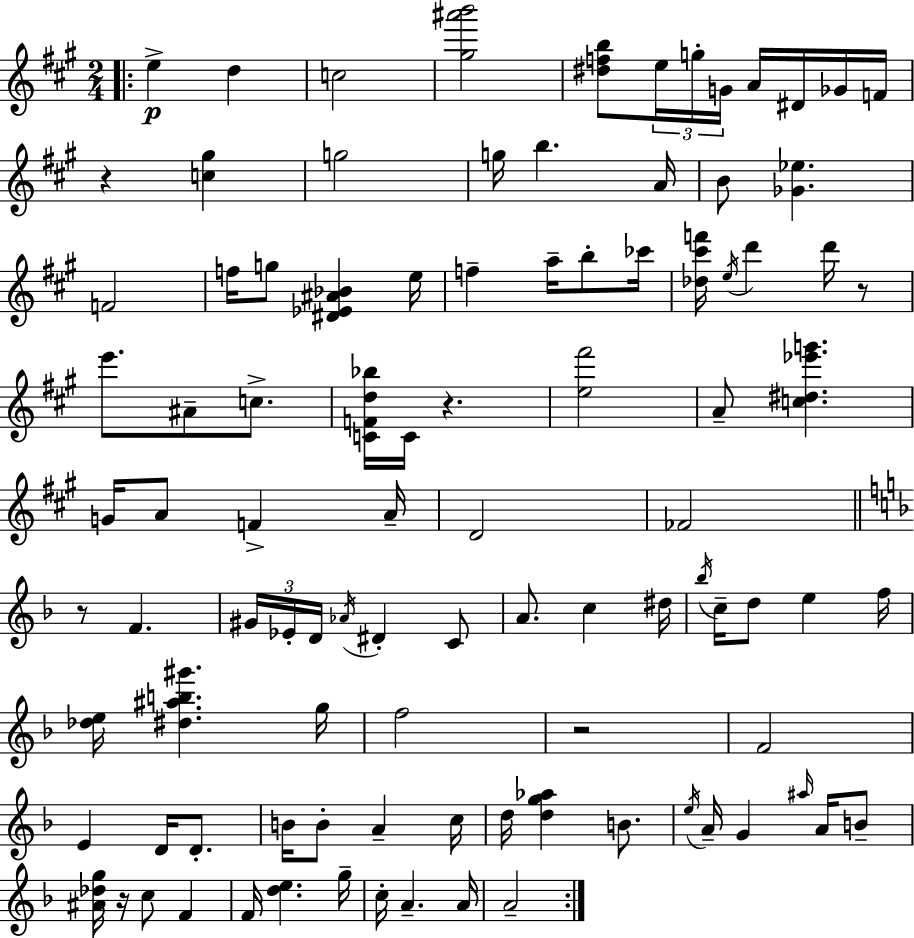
X:1
T:
M:2/4
L:1/8
K:A
|: !p!!accent!e2 d2 | =c4 | [g^a'b']4 | [^d=fb] (3e/2 .=g/2 =G/2 A/2 ^D/2 _G/2 =F/2 |
z2 [=cg]2 | =g4 | =g/2 b3 A/2 | B [_G_e]3 |
=F4 | =f/2 =g [^D_E^A_B]2 =e/2 | !tenuto!=f2 !tenuto!a/2 .b _c'/2 | [_dc'=f']/2 {/e/2} =d'2 =d'/2 z |
e'3/2 !tenuto!^A !accent!=c3/2 | [=C=Fd_b]/2 =C/2 z3 | [ef']4 | !tenuto!A [=c^d_e'=g']3 |
=G/2 A !accent!=F2 !tenuto!A/2 | D4 | _F4 ||
K:Dm
z F3 | (3^G/2 ._E/2 D/2 {/_A/2} .^D2 C | A3/2 c2 ^d/2 | {/b/2} !tenuto!c/2 d e2 f/2 |
[_de]/2 [^d^a=b^g']3 =g/2 | f4 | z4 | F4 |
E2 D/2 .D3/2 | =B/2 .=B !tenuto!A2 c/2 | d/2 [dg_a]2 =B3/2 | {/e/2} !tenuto!A/2 G2 {^a/2} =A/2 !tenuto!=B |
[^A_dg]/2 z/2 c F2 | F/2 [de]3 !tenuto!g/2 | .c/2 !tenuto!A3 A/2 | !tenuto!A4 :|